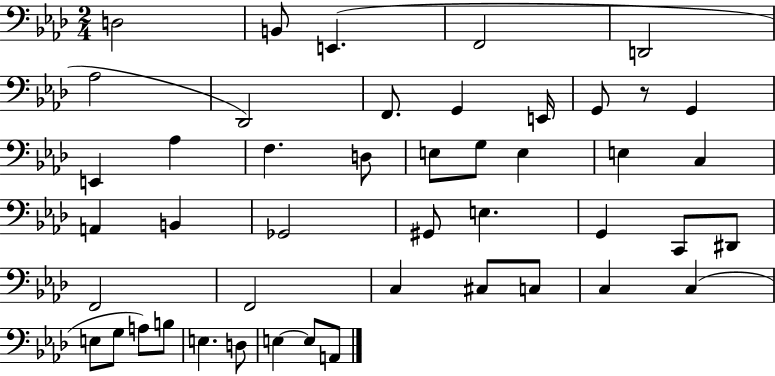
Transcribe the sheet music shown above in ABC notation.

X:1
T:
M:2/4
L:1/8
K:Ab clef=bass
=D,4 | =B,, (=E,,3 | F,,4 | =D,,4 |
A,4 | D,,4) | F,,3/2 G,,2 =E,,/2 | G,, z G,,2 |
=E,,2 A,2 | F,3 =D, | =E, G, =E,2 | =E,2 C,2 |
=A,,2 =B,,2 | _G,,4 | ^G,, =E,3 | G,,2 C,, ^D,, |
F,,4 | F,,4 | C,2 ^C, =C, | C,2 (C,2 |
=E, G, =A,) =B, | =E,3 =D, | =E,2- =E, =A,, |]